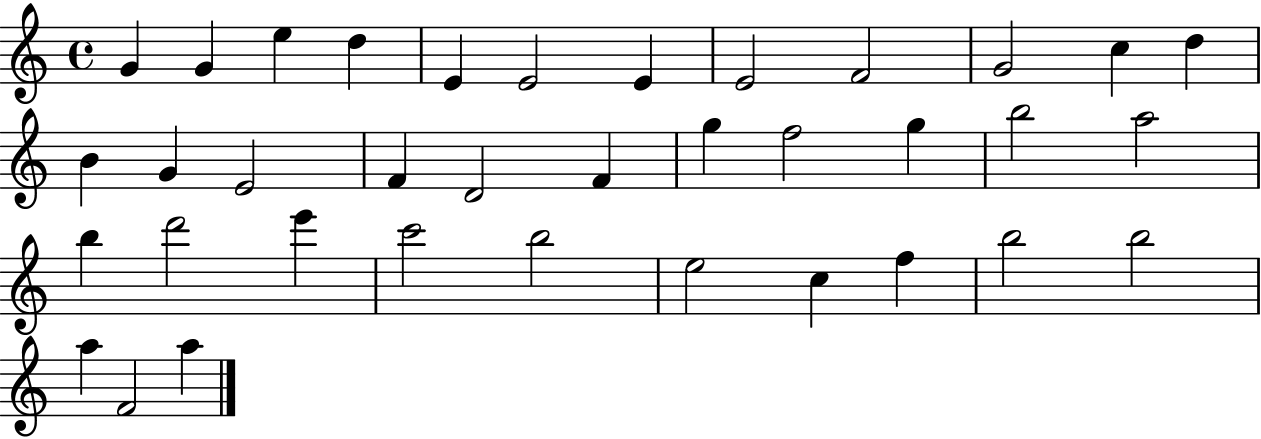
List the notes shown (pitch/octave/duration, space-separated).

G4/q G4/q E5/q D5/q E4/q E4/h E4/q E4/h F4/h G4/h C5/q D5/q B4/q G4/q E4/h F4/q D4/h F4/q G5/q F5/h G5/q B5/h A5/h B5/q D6/h E6/q C6/h B5/h E5/h C5/q F5/q B5/h B5/h A5/q F4/h A5/q